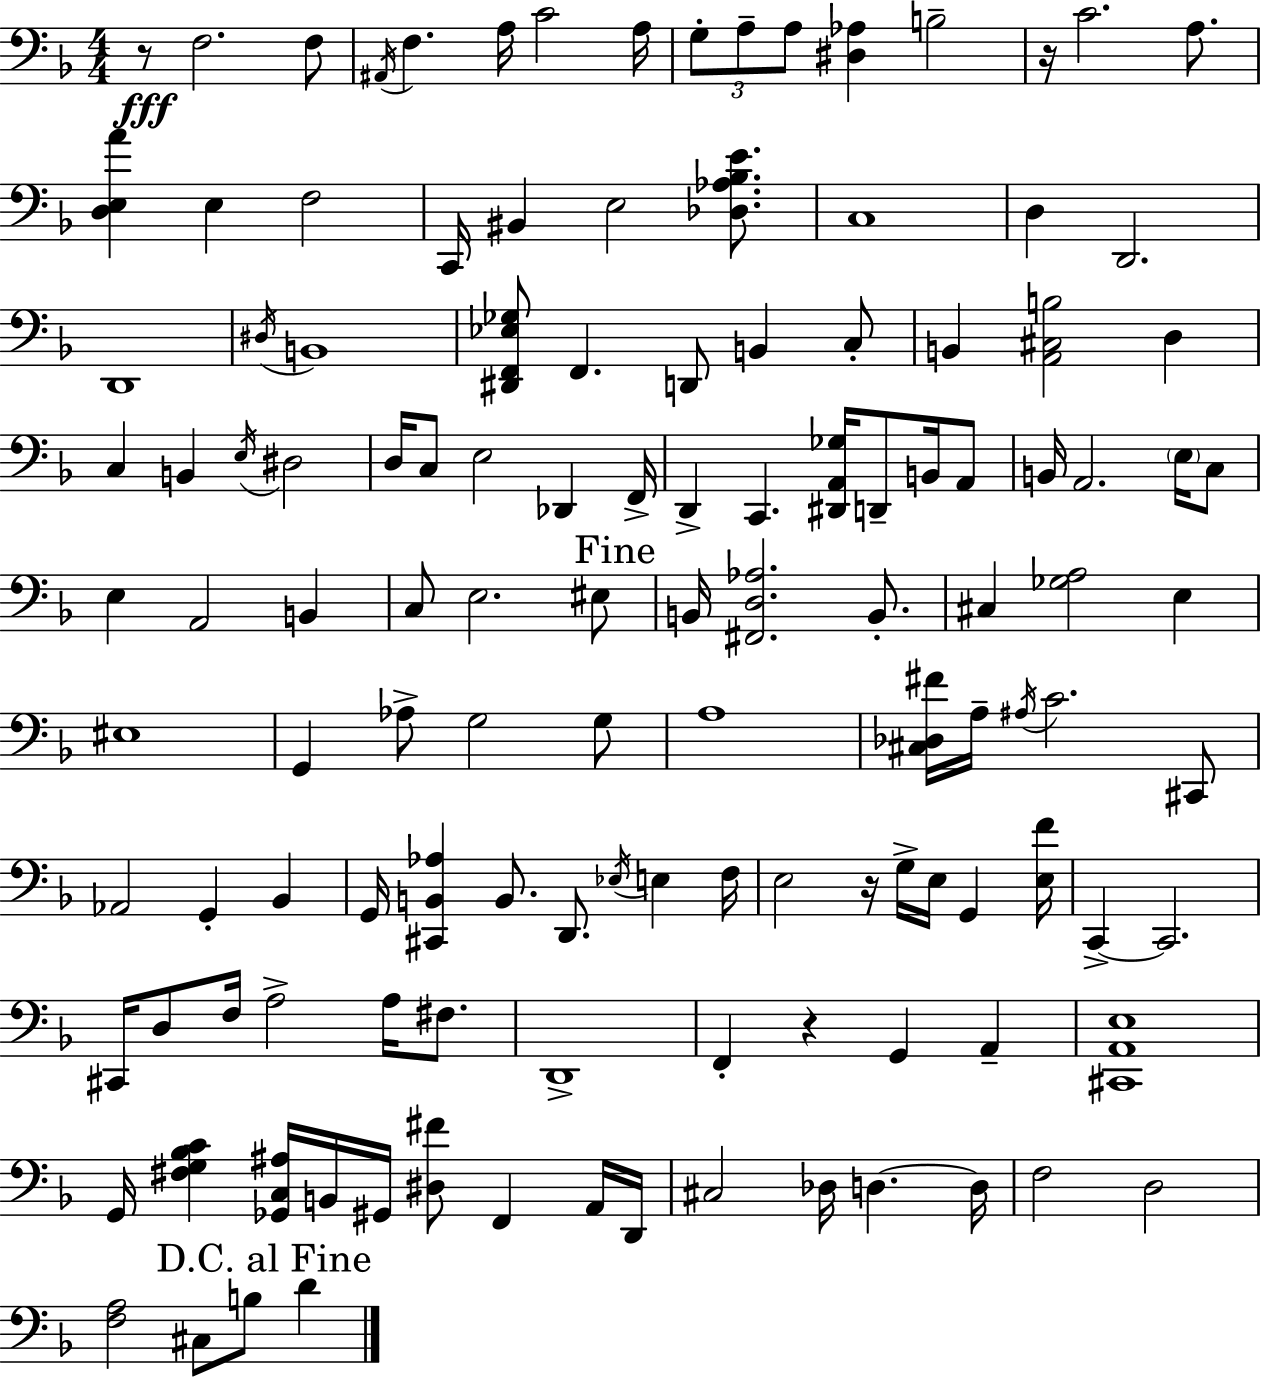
{
  \clef bass
  \numericTimeSignature
  \time 4/4
  \key d \minor
  r8\fff f2. f8 | \acciaccatura { ais,16 } f4. a16 c'2 a16 | \tuplet 3/2 { g8-. a8-- a8 } <dis aes>4 b2-- | r16 c'2. a8. | \break <d e a'>4 e4 f2 | c,16 bis,4 e2 <des aes bes e'>8. | c1 | d4 d,2. | \break d,1 | \acciaccatura { dis16 } b,1 | <dis, f, ees ges>8 f,4. d,8 b,4 c8-. | b,4 <a, cis b>2 d4 | \break c4 b,4 \acciaccatura { e16 } dis2 | d16 c8 e2 des,4 f,16-> | d,4-> c,4. <dis, a, ges>16 d,8-- b,16 a,8 | b,16 a,2. \parenthesize e16 c8 | \break e4 a,2 b,4 | c8 e2. eis8 | \once \override Score.RehearsalMark.break-visibility = #begin-of-line-invisible \once \override Score.RehearsalMark.self-alignment-X = #RIGHT \mark "Fine" b,16 <fis, d aes>2. b,8.-. | cis4 <ges a>2 e4 | \break eis1 | g,4 aes8-> g2 g8 | a1 | <cis des fis'>16 a16-- \acciaccatura { ais16 } c'2. cis,8 | \break aes,2 g,4-. bes,4 | g,16 <cis, b, aes>4 b,8. d,8. \acciaccatura { ees16 } e4 f16 | e2 r16 g16-> e16 g,4 <e f'>16 | c,4->~ c,2. | \break cis,16 d8 f16 a2-> a16 fis8. | d,1-> | f,4-. r4 g,4 a,4-- | <cis, a, e>1 | \break g,16 <fis g bes c'>4 <ges, c ais>16 b,16 gis,16 <dis fis'>8 f,4 a,16 d,16 | cis2 des16 d4.~ d16 | f2 d2 | <f a>2 cis8 b8 d'4 | \break \once \override Score.RehearsalMark.break-visibility = #begin-of-line-invisible \once \override Score.RehearsalMark.self-alignment-X = #RIGHT \mark "D.C. al Fine" \bar "|."
}